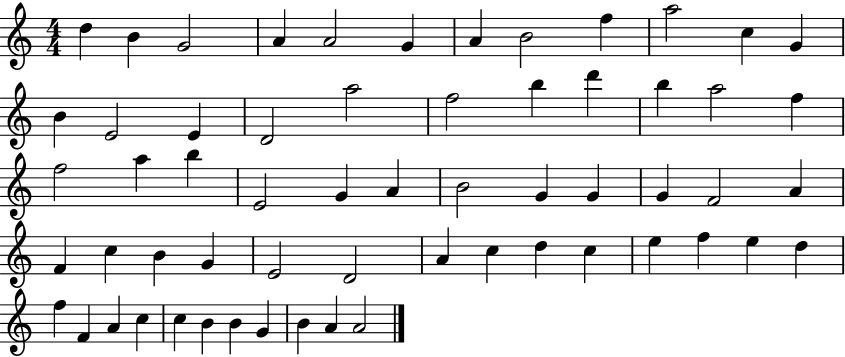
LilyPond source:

{
  \clef treble
  \numericTimeSignature
  \time 4/4
  \key c \major
  d''4 b'4 g'2 | a'4 a'2 g'4 | a'4 b'2 f''4 | a''2 c''4 g'4 | \break b'4 e'2 e'4 | d'2 a''2 | f''2 b''4 d'''4 | b''4 a''2 f''4 | \break f''2 a''4 b''4 | e'2 g'4 a'4 | b'2 g'4 g'4 | g'4 f'2 a'4 | \break f'4 c''4 b'4 g'4 | e'2 d'2 | a'4 c''4 d''4 c''4 | e''4 f''4 e''4 d''4 | \break f''4 f'4 a'4 c''4 | c''4 b'4 b'4 g'4 | b'4 a'4 a'2 | \bar "|."
}